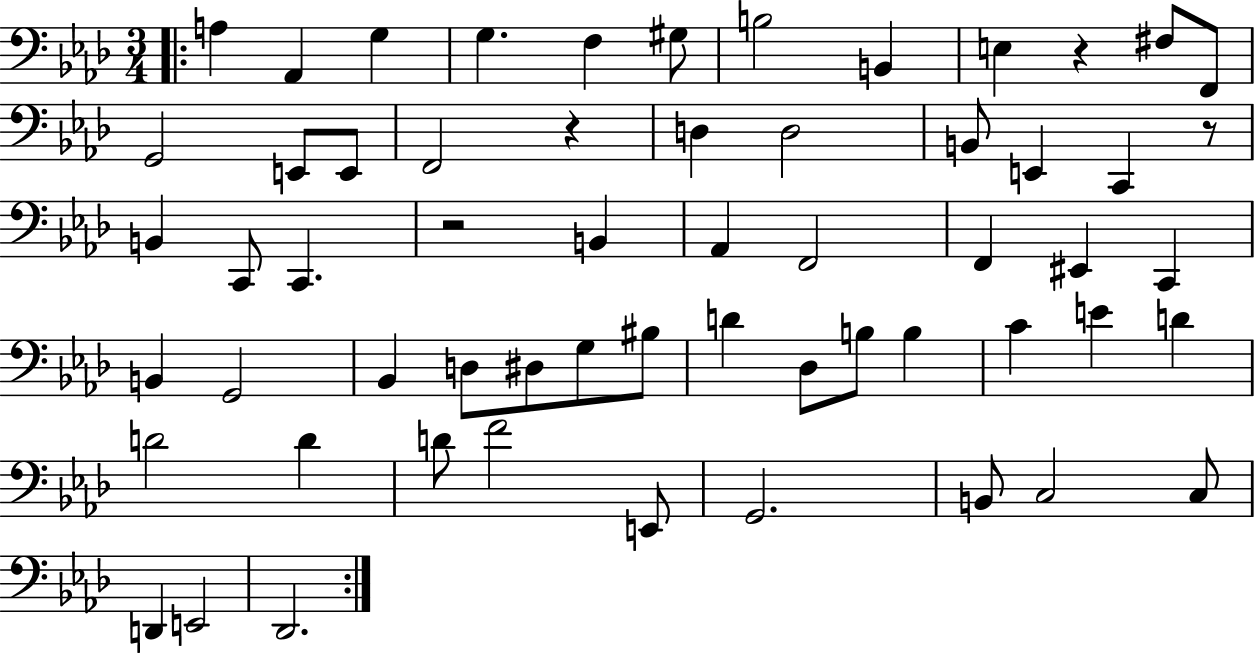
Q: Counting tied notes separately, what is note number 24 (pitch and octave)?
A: B2